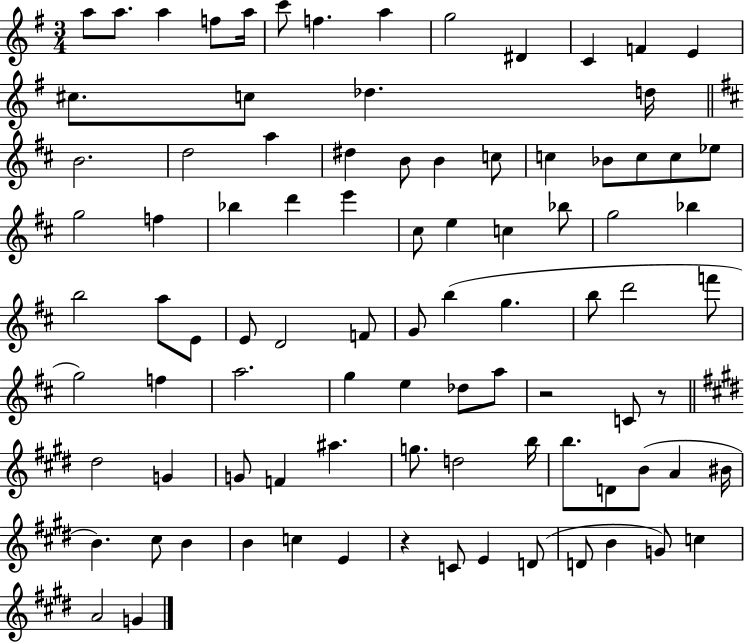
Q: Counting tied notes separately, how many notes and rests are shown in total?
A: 91